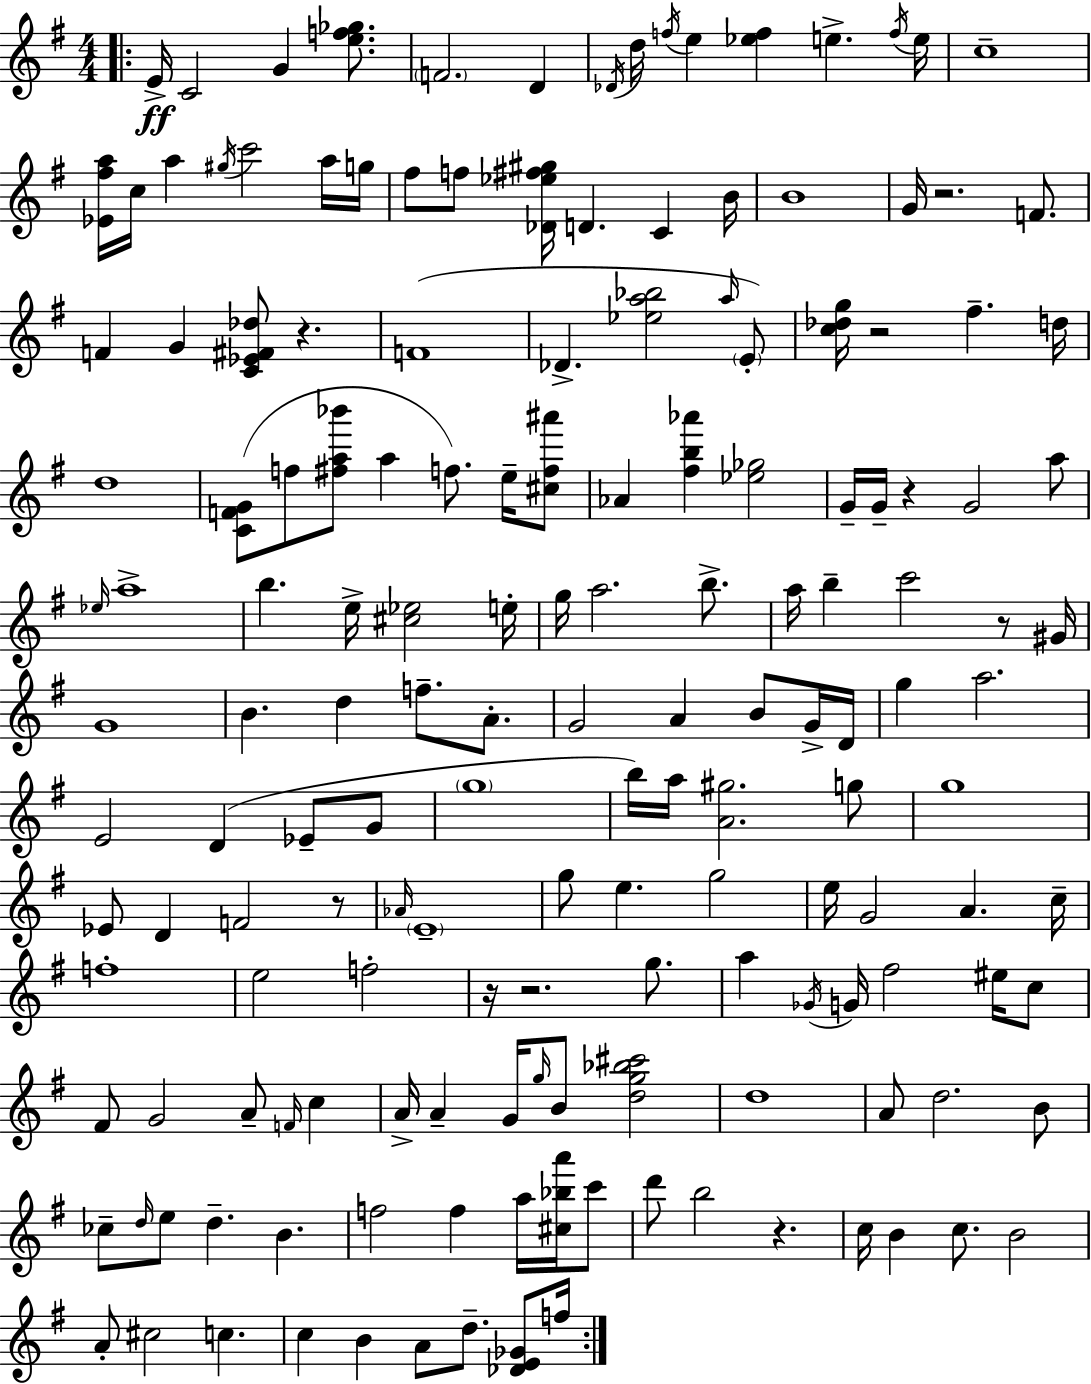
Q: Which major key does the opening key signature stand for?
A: G major